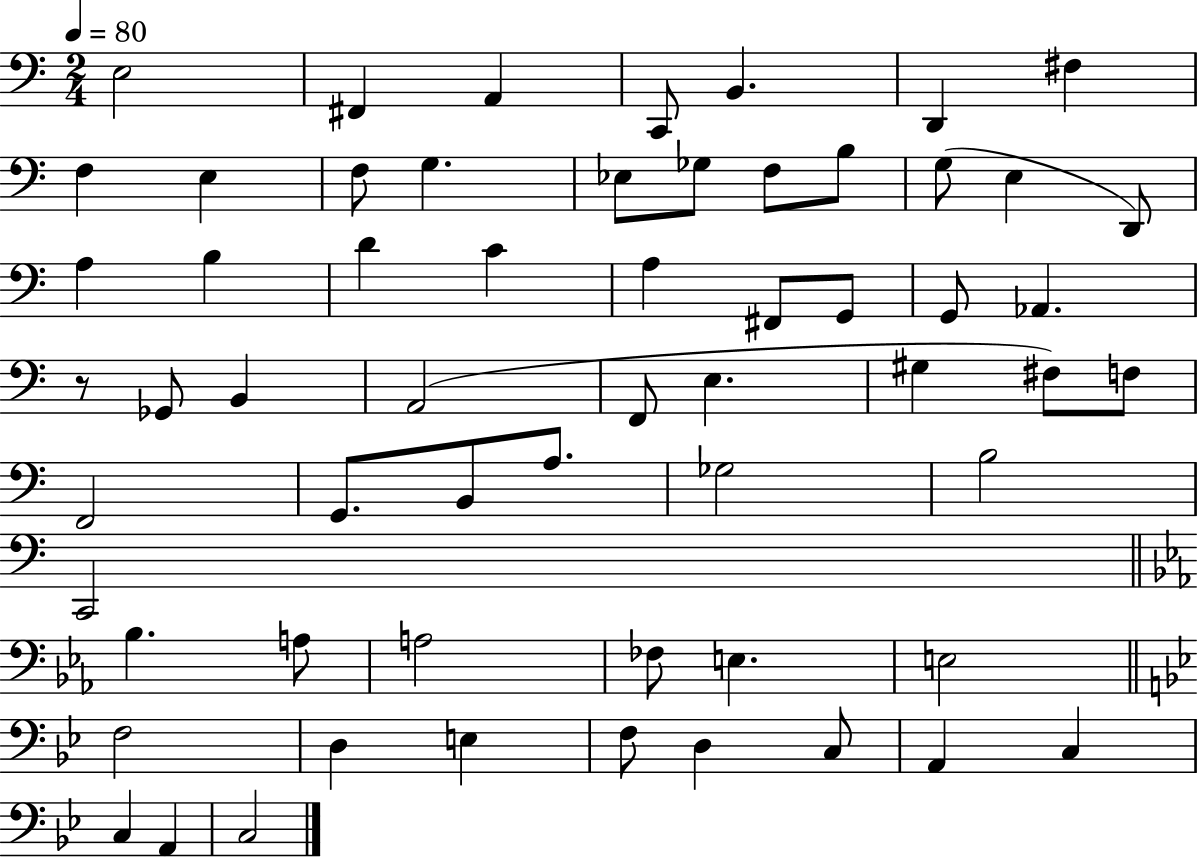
E3/h F#2/q A2/q C2/e B2/q. D2/q F#3/q F3/q E3/q F3/e G3/q. Eb3/e Gb3/e F3/e B3/e G3/e E3/q D2/e A3/q B3/q D4/q C4/q A3/q F#2/e G2/e G2/e Ab2/q. R/e Gb2/e B2/q A2/h F2/e E3/q. G#3/q F#3/e F3/e F2/h G2/e. B2/e A3/e. Gb3/h B3/h C2/h Bb3/q. A3/e A3/h Fb3/e E3/q. E3/h F3/h D3/q E3/q F3/e D3/q C3/e A2/q C3/q C3/q A2/q C3/h